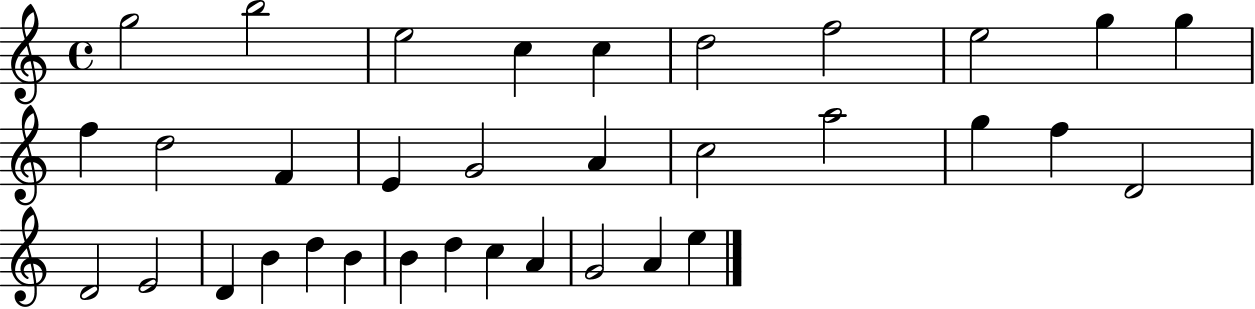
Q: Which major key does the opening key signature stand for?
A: C major